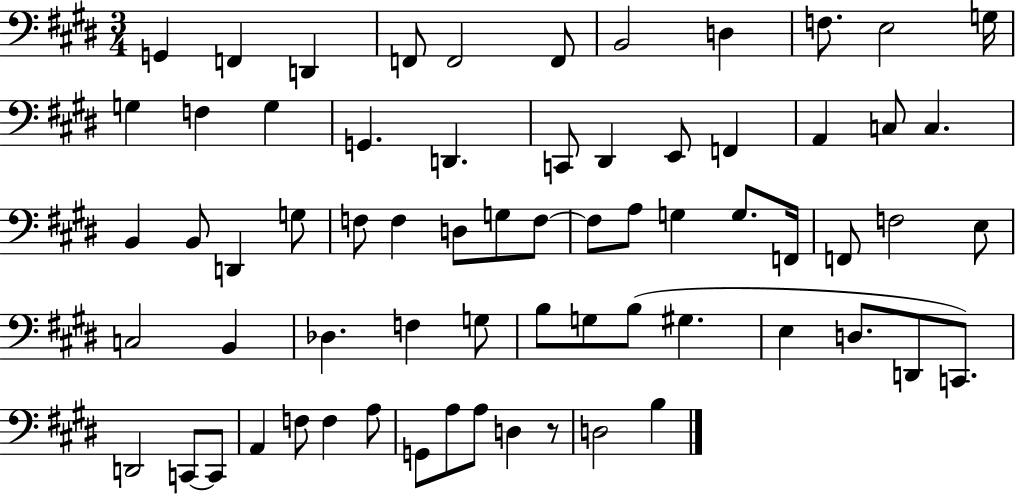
{
  \clef bass
  \numericTimeSignature
  \time 3/4
  \key e \major
  g,4 f,4 d,4 | f,8 f,2 f,8 | b,2 d4 | f8. e2 g16 | \break g4 f4 g4 | g,4. d,4. | c,8 dis,4 e,8 f,4 | a,4 c8 c4. | \break b,4 b,8 d,4 g8 | f8 f4 d8 g8 f8~ | f8 a8 g4 g8. f,16 | f,8 f2 e8 | \break c2 b,4 | des4. f4 g8 | b8 g8 b8( gis4. | e4 d8. d,8 c,8.) | \break d,2 c,8~ c,8 | a,4 f8 f4 a8 | g,8 a8 a8 d4 r8 | d2 b4 | \break \bar "|."
}